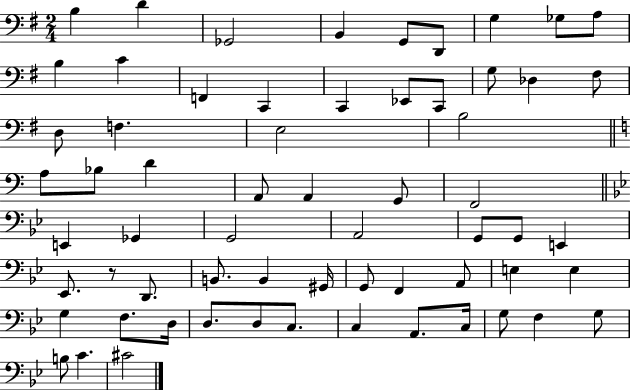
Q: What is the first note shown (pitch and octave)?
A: B3